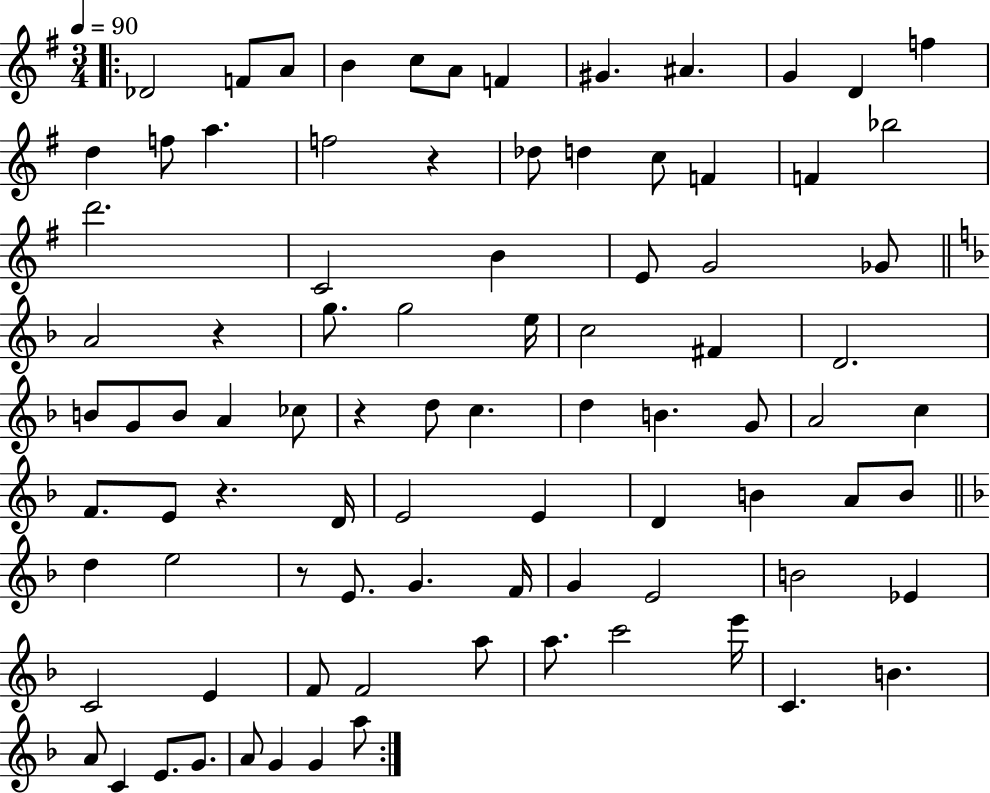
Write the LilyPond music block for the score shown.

{
  \clef treble
  \numericTimeSignature
  \time 3/4
  \key g \major
  \tempo 4 = 90
  \repeat volta 2 { \bar ".|:" des'2 f'8 a'8 | b'4 c''8 a'8 f'4 | gis'4. ais'4. | g'4 d'4 f''4 | \break d''4 f''8 a''4. | f''2 r4 | des''8 d''4 c''8 f'4 | f'4 bes''2 | \break d'''2. | c'2 b'4 | e'8 g'2 ges'8 | \bar "||" \break \key f \major a'2 r4 | g''8. g''2 e''16 | c''2 fis'4 | d'2. | \break b'8 g'8 b'8 a'4 ces''8 | r4 d''8 c''4. | d''4 b'4. g'8 | a'2 c''4 | \break f'8. e'8 r4. d'16 | e'2 e'4 | d'4 b'4 a'8 b'8 | \bar "||" \break \key f \major d''4 e''2 | r8 e'8. g'4. f'16 | g'4 e'2 | b'2 ees'4 | \break c'2 e'4 | f'8 f'2 a''8 | a''8. c'''2 e'''16 | c'4. b'4. | \break a'8 c'4 e'8. g'8. | a'8 g'4 g'4 a''8 | }
}